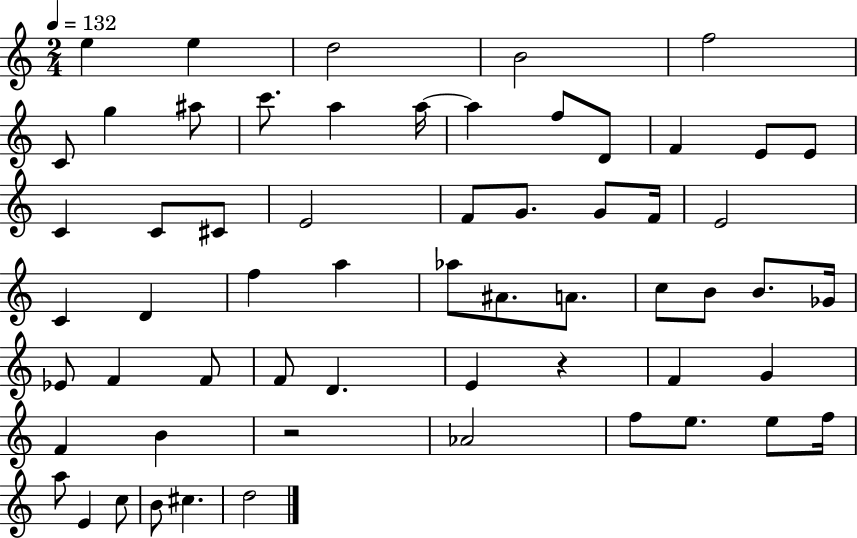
E5/q E5/q D5/h B4/h F5/h C4/e G5/q A#5/e C6/e. A5/q A5/s A5/q F5/e D4/e F4/q E4/e E4/e C4/q C4/e C#4/e E4/h F4/e G4/e. G4/e F4/s E4/h C4/q D4/q F5/q A5/q Ab5/e A#4/e. A4/e. C5/e B4/e B4/e. Gb4/s Eb4/e F4/q F4/e F4/e D4/q. E4/q R/q F4/q G4/q F4/q B4/q R/h Ab4/h F5/e E5/e. E5/e F5/s A5/e E4/q C5/e B4/e C#5/q. D5/h